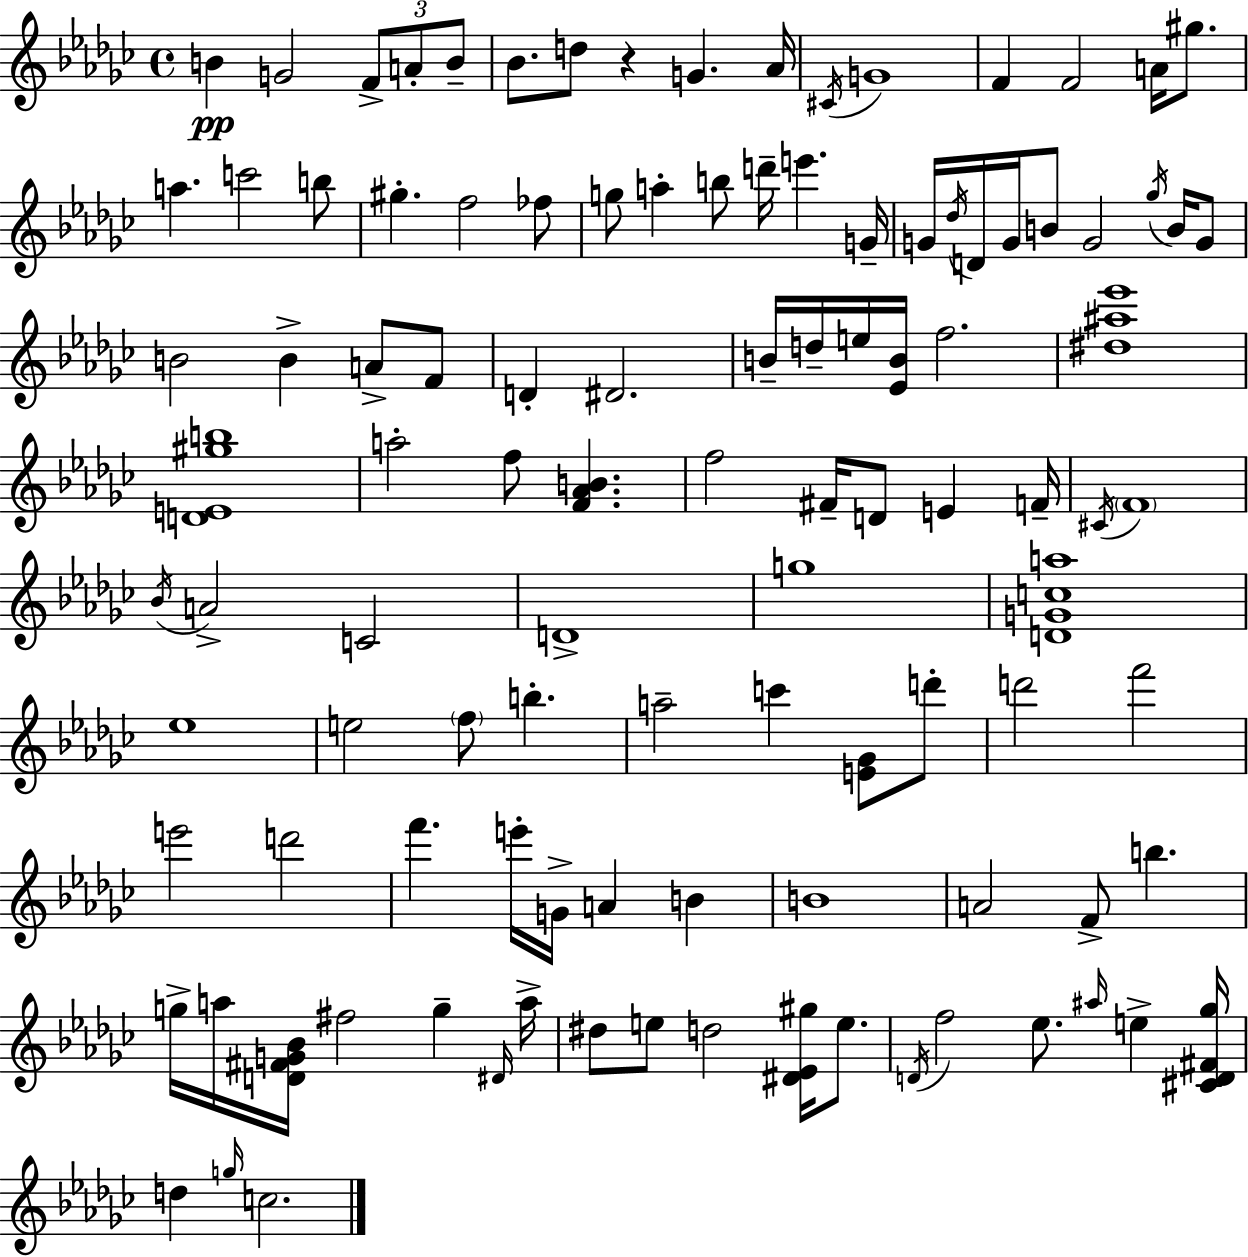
X:1
T:
M:C
L:1/8
K:Ebm
!pp!=B2 =G4 (3!accent!F .=A !tenuto!=B | B3/2 =d z2 =G3 A/2 | {/^C/2} =G8 | F2 F4 =A/2 ^g3/2 |
=a3 =c'4 =b | .^g3 f4 _f | =g .=a2 =b !tenuto!=d'/2 =e'3 !tenuto!=G/2 | =G/2 {/d/2} =D/2 =G/2 =B =G4 {/_g/2} =B/2 =G |
=B4 !accent!=B2 !accent!=A F | .=D2 ^D6 | !tenuto!=B/2 !tenuto!=d/2 =e/2 [_E=B]/2 f6 | [^d^ae']8 |
[=D=E^g=b]8 | .=a4 f [F_A=B]3 | f4 !tenuto!^F/2 =D =E2 !tenuto!=F/2 | {/^C/2} F8 |
{/B/2} !accent!=A4 =C4 | !accent!=D8 | =g8 | [=D=G=c=a]8 |
e8 | =e4 f .=b3 | !tenuto!=a4 =c'2 [=EG] .=d' | =d'4 f'4 |
=e'4 =d'4 | f'3 .=e'/2 !accent!=G/2 =A2 =B2 | =B8 | =A4 !accent!F =b3 |
!accent!=g/2 =a/2 [=D^F=GB]/2 ^f4 !tenuto!=g2 {^D/2} !accent!=a/2 | ^d =e =d4 [^D_E^g]/2 =e3/2 | {/=D/2} f4 e3/2 {^a/2} !accent!=e2 [^C=D^Fg]/2 | =d2 {=g/2} =c6 |]